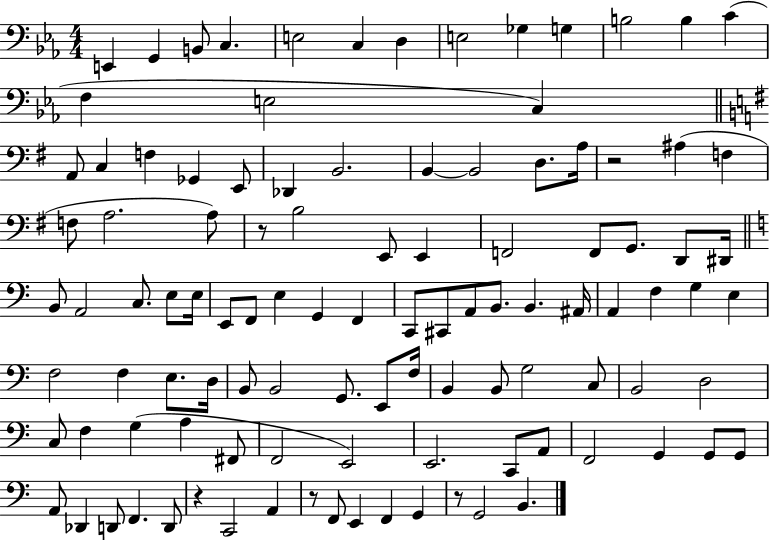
{
  \clef bass
  \numericTimeSignature
  \time 4/4
  \key ees \major
  e,4 g,4 b,8 c4. | e2 c4 d4 | e2 ges4 g4 | b2 b4 c'4( | \break f4 e2 c4) | \bar "||" \break \key g \major a,8 c4 f4 ges,4 e,8 | des,4 b,2. | b,4~ b,2 d8. a16 | r2 ais4( f4 | \break f8 a2. a8) | r8 b2 e,8 e,4 | f,2 f,8 g,8. d,8 dis,16 | \bar "||" \break \key c \major b,8 a,2 c8. e8 e16 | e,8 f,8 e4 g,4 f,4 | c,8 cis,8 a,8 b,8. b,4. ais,16 | a,4 f4 g4 e4 | \break f2 f4 e8. d16 | b,8 b,2 g,8. e,8 f16 | b,4 b,8 g2 c8 | b,2 d2 | \break c8 f4 g4( a4 fis,8 | f,2 e,2) | e,2. c,8 a,8 | f,2 g,4 g,8 g,8 | \break a,8 des,4 d,8 f,4. d,8 | r4 c,2 a,4 | r8 f,8 e,4 f,4 g,4 | r8 g,2 b,4. | \break \bar "|."
}